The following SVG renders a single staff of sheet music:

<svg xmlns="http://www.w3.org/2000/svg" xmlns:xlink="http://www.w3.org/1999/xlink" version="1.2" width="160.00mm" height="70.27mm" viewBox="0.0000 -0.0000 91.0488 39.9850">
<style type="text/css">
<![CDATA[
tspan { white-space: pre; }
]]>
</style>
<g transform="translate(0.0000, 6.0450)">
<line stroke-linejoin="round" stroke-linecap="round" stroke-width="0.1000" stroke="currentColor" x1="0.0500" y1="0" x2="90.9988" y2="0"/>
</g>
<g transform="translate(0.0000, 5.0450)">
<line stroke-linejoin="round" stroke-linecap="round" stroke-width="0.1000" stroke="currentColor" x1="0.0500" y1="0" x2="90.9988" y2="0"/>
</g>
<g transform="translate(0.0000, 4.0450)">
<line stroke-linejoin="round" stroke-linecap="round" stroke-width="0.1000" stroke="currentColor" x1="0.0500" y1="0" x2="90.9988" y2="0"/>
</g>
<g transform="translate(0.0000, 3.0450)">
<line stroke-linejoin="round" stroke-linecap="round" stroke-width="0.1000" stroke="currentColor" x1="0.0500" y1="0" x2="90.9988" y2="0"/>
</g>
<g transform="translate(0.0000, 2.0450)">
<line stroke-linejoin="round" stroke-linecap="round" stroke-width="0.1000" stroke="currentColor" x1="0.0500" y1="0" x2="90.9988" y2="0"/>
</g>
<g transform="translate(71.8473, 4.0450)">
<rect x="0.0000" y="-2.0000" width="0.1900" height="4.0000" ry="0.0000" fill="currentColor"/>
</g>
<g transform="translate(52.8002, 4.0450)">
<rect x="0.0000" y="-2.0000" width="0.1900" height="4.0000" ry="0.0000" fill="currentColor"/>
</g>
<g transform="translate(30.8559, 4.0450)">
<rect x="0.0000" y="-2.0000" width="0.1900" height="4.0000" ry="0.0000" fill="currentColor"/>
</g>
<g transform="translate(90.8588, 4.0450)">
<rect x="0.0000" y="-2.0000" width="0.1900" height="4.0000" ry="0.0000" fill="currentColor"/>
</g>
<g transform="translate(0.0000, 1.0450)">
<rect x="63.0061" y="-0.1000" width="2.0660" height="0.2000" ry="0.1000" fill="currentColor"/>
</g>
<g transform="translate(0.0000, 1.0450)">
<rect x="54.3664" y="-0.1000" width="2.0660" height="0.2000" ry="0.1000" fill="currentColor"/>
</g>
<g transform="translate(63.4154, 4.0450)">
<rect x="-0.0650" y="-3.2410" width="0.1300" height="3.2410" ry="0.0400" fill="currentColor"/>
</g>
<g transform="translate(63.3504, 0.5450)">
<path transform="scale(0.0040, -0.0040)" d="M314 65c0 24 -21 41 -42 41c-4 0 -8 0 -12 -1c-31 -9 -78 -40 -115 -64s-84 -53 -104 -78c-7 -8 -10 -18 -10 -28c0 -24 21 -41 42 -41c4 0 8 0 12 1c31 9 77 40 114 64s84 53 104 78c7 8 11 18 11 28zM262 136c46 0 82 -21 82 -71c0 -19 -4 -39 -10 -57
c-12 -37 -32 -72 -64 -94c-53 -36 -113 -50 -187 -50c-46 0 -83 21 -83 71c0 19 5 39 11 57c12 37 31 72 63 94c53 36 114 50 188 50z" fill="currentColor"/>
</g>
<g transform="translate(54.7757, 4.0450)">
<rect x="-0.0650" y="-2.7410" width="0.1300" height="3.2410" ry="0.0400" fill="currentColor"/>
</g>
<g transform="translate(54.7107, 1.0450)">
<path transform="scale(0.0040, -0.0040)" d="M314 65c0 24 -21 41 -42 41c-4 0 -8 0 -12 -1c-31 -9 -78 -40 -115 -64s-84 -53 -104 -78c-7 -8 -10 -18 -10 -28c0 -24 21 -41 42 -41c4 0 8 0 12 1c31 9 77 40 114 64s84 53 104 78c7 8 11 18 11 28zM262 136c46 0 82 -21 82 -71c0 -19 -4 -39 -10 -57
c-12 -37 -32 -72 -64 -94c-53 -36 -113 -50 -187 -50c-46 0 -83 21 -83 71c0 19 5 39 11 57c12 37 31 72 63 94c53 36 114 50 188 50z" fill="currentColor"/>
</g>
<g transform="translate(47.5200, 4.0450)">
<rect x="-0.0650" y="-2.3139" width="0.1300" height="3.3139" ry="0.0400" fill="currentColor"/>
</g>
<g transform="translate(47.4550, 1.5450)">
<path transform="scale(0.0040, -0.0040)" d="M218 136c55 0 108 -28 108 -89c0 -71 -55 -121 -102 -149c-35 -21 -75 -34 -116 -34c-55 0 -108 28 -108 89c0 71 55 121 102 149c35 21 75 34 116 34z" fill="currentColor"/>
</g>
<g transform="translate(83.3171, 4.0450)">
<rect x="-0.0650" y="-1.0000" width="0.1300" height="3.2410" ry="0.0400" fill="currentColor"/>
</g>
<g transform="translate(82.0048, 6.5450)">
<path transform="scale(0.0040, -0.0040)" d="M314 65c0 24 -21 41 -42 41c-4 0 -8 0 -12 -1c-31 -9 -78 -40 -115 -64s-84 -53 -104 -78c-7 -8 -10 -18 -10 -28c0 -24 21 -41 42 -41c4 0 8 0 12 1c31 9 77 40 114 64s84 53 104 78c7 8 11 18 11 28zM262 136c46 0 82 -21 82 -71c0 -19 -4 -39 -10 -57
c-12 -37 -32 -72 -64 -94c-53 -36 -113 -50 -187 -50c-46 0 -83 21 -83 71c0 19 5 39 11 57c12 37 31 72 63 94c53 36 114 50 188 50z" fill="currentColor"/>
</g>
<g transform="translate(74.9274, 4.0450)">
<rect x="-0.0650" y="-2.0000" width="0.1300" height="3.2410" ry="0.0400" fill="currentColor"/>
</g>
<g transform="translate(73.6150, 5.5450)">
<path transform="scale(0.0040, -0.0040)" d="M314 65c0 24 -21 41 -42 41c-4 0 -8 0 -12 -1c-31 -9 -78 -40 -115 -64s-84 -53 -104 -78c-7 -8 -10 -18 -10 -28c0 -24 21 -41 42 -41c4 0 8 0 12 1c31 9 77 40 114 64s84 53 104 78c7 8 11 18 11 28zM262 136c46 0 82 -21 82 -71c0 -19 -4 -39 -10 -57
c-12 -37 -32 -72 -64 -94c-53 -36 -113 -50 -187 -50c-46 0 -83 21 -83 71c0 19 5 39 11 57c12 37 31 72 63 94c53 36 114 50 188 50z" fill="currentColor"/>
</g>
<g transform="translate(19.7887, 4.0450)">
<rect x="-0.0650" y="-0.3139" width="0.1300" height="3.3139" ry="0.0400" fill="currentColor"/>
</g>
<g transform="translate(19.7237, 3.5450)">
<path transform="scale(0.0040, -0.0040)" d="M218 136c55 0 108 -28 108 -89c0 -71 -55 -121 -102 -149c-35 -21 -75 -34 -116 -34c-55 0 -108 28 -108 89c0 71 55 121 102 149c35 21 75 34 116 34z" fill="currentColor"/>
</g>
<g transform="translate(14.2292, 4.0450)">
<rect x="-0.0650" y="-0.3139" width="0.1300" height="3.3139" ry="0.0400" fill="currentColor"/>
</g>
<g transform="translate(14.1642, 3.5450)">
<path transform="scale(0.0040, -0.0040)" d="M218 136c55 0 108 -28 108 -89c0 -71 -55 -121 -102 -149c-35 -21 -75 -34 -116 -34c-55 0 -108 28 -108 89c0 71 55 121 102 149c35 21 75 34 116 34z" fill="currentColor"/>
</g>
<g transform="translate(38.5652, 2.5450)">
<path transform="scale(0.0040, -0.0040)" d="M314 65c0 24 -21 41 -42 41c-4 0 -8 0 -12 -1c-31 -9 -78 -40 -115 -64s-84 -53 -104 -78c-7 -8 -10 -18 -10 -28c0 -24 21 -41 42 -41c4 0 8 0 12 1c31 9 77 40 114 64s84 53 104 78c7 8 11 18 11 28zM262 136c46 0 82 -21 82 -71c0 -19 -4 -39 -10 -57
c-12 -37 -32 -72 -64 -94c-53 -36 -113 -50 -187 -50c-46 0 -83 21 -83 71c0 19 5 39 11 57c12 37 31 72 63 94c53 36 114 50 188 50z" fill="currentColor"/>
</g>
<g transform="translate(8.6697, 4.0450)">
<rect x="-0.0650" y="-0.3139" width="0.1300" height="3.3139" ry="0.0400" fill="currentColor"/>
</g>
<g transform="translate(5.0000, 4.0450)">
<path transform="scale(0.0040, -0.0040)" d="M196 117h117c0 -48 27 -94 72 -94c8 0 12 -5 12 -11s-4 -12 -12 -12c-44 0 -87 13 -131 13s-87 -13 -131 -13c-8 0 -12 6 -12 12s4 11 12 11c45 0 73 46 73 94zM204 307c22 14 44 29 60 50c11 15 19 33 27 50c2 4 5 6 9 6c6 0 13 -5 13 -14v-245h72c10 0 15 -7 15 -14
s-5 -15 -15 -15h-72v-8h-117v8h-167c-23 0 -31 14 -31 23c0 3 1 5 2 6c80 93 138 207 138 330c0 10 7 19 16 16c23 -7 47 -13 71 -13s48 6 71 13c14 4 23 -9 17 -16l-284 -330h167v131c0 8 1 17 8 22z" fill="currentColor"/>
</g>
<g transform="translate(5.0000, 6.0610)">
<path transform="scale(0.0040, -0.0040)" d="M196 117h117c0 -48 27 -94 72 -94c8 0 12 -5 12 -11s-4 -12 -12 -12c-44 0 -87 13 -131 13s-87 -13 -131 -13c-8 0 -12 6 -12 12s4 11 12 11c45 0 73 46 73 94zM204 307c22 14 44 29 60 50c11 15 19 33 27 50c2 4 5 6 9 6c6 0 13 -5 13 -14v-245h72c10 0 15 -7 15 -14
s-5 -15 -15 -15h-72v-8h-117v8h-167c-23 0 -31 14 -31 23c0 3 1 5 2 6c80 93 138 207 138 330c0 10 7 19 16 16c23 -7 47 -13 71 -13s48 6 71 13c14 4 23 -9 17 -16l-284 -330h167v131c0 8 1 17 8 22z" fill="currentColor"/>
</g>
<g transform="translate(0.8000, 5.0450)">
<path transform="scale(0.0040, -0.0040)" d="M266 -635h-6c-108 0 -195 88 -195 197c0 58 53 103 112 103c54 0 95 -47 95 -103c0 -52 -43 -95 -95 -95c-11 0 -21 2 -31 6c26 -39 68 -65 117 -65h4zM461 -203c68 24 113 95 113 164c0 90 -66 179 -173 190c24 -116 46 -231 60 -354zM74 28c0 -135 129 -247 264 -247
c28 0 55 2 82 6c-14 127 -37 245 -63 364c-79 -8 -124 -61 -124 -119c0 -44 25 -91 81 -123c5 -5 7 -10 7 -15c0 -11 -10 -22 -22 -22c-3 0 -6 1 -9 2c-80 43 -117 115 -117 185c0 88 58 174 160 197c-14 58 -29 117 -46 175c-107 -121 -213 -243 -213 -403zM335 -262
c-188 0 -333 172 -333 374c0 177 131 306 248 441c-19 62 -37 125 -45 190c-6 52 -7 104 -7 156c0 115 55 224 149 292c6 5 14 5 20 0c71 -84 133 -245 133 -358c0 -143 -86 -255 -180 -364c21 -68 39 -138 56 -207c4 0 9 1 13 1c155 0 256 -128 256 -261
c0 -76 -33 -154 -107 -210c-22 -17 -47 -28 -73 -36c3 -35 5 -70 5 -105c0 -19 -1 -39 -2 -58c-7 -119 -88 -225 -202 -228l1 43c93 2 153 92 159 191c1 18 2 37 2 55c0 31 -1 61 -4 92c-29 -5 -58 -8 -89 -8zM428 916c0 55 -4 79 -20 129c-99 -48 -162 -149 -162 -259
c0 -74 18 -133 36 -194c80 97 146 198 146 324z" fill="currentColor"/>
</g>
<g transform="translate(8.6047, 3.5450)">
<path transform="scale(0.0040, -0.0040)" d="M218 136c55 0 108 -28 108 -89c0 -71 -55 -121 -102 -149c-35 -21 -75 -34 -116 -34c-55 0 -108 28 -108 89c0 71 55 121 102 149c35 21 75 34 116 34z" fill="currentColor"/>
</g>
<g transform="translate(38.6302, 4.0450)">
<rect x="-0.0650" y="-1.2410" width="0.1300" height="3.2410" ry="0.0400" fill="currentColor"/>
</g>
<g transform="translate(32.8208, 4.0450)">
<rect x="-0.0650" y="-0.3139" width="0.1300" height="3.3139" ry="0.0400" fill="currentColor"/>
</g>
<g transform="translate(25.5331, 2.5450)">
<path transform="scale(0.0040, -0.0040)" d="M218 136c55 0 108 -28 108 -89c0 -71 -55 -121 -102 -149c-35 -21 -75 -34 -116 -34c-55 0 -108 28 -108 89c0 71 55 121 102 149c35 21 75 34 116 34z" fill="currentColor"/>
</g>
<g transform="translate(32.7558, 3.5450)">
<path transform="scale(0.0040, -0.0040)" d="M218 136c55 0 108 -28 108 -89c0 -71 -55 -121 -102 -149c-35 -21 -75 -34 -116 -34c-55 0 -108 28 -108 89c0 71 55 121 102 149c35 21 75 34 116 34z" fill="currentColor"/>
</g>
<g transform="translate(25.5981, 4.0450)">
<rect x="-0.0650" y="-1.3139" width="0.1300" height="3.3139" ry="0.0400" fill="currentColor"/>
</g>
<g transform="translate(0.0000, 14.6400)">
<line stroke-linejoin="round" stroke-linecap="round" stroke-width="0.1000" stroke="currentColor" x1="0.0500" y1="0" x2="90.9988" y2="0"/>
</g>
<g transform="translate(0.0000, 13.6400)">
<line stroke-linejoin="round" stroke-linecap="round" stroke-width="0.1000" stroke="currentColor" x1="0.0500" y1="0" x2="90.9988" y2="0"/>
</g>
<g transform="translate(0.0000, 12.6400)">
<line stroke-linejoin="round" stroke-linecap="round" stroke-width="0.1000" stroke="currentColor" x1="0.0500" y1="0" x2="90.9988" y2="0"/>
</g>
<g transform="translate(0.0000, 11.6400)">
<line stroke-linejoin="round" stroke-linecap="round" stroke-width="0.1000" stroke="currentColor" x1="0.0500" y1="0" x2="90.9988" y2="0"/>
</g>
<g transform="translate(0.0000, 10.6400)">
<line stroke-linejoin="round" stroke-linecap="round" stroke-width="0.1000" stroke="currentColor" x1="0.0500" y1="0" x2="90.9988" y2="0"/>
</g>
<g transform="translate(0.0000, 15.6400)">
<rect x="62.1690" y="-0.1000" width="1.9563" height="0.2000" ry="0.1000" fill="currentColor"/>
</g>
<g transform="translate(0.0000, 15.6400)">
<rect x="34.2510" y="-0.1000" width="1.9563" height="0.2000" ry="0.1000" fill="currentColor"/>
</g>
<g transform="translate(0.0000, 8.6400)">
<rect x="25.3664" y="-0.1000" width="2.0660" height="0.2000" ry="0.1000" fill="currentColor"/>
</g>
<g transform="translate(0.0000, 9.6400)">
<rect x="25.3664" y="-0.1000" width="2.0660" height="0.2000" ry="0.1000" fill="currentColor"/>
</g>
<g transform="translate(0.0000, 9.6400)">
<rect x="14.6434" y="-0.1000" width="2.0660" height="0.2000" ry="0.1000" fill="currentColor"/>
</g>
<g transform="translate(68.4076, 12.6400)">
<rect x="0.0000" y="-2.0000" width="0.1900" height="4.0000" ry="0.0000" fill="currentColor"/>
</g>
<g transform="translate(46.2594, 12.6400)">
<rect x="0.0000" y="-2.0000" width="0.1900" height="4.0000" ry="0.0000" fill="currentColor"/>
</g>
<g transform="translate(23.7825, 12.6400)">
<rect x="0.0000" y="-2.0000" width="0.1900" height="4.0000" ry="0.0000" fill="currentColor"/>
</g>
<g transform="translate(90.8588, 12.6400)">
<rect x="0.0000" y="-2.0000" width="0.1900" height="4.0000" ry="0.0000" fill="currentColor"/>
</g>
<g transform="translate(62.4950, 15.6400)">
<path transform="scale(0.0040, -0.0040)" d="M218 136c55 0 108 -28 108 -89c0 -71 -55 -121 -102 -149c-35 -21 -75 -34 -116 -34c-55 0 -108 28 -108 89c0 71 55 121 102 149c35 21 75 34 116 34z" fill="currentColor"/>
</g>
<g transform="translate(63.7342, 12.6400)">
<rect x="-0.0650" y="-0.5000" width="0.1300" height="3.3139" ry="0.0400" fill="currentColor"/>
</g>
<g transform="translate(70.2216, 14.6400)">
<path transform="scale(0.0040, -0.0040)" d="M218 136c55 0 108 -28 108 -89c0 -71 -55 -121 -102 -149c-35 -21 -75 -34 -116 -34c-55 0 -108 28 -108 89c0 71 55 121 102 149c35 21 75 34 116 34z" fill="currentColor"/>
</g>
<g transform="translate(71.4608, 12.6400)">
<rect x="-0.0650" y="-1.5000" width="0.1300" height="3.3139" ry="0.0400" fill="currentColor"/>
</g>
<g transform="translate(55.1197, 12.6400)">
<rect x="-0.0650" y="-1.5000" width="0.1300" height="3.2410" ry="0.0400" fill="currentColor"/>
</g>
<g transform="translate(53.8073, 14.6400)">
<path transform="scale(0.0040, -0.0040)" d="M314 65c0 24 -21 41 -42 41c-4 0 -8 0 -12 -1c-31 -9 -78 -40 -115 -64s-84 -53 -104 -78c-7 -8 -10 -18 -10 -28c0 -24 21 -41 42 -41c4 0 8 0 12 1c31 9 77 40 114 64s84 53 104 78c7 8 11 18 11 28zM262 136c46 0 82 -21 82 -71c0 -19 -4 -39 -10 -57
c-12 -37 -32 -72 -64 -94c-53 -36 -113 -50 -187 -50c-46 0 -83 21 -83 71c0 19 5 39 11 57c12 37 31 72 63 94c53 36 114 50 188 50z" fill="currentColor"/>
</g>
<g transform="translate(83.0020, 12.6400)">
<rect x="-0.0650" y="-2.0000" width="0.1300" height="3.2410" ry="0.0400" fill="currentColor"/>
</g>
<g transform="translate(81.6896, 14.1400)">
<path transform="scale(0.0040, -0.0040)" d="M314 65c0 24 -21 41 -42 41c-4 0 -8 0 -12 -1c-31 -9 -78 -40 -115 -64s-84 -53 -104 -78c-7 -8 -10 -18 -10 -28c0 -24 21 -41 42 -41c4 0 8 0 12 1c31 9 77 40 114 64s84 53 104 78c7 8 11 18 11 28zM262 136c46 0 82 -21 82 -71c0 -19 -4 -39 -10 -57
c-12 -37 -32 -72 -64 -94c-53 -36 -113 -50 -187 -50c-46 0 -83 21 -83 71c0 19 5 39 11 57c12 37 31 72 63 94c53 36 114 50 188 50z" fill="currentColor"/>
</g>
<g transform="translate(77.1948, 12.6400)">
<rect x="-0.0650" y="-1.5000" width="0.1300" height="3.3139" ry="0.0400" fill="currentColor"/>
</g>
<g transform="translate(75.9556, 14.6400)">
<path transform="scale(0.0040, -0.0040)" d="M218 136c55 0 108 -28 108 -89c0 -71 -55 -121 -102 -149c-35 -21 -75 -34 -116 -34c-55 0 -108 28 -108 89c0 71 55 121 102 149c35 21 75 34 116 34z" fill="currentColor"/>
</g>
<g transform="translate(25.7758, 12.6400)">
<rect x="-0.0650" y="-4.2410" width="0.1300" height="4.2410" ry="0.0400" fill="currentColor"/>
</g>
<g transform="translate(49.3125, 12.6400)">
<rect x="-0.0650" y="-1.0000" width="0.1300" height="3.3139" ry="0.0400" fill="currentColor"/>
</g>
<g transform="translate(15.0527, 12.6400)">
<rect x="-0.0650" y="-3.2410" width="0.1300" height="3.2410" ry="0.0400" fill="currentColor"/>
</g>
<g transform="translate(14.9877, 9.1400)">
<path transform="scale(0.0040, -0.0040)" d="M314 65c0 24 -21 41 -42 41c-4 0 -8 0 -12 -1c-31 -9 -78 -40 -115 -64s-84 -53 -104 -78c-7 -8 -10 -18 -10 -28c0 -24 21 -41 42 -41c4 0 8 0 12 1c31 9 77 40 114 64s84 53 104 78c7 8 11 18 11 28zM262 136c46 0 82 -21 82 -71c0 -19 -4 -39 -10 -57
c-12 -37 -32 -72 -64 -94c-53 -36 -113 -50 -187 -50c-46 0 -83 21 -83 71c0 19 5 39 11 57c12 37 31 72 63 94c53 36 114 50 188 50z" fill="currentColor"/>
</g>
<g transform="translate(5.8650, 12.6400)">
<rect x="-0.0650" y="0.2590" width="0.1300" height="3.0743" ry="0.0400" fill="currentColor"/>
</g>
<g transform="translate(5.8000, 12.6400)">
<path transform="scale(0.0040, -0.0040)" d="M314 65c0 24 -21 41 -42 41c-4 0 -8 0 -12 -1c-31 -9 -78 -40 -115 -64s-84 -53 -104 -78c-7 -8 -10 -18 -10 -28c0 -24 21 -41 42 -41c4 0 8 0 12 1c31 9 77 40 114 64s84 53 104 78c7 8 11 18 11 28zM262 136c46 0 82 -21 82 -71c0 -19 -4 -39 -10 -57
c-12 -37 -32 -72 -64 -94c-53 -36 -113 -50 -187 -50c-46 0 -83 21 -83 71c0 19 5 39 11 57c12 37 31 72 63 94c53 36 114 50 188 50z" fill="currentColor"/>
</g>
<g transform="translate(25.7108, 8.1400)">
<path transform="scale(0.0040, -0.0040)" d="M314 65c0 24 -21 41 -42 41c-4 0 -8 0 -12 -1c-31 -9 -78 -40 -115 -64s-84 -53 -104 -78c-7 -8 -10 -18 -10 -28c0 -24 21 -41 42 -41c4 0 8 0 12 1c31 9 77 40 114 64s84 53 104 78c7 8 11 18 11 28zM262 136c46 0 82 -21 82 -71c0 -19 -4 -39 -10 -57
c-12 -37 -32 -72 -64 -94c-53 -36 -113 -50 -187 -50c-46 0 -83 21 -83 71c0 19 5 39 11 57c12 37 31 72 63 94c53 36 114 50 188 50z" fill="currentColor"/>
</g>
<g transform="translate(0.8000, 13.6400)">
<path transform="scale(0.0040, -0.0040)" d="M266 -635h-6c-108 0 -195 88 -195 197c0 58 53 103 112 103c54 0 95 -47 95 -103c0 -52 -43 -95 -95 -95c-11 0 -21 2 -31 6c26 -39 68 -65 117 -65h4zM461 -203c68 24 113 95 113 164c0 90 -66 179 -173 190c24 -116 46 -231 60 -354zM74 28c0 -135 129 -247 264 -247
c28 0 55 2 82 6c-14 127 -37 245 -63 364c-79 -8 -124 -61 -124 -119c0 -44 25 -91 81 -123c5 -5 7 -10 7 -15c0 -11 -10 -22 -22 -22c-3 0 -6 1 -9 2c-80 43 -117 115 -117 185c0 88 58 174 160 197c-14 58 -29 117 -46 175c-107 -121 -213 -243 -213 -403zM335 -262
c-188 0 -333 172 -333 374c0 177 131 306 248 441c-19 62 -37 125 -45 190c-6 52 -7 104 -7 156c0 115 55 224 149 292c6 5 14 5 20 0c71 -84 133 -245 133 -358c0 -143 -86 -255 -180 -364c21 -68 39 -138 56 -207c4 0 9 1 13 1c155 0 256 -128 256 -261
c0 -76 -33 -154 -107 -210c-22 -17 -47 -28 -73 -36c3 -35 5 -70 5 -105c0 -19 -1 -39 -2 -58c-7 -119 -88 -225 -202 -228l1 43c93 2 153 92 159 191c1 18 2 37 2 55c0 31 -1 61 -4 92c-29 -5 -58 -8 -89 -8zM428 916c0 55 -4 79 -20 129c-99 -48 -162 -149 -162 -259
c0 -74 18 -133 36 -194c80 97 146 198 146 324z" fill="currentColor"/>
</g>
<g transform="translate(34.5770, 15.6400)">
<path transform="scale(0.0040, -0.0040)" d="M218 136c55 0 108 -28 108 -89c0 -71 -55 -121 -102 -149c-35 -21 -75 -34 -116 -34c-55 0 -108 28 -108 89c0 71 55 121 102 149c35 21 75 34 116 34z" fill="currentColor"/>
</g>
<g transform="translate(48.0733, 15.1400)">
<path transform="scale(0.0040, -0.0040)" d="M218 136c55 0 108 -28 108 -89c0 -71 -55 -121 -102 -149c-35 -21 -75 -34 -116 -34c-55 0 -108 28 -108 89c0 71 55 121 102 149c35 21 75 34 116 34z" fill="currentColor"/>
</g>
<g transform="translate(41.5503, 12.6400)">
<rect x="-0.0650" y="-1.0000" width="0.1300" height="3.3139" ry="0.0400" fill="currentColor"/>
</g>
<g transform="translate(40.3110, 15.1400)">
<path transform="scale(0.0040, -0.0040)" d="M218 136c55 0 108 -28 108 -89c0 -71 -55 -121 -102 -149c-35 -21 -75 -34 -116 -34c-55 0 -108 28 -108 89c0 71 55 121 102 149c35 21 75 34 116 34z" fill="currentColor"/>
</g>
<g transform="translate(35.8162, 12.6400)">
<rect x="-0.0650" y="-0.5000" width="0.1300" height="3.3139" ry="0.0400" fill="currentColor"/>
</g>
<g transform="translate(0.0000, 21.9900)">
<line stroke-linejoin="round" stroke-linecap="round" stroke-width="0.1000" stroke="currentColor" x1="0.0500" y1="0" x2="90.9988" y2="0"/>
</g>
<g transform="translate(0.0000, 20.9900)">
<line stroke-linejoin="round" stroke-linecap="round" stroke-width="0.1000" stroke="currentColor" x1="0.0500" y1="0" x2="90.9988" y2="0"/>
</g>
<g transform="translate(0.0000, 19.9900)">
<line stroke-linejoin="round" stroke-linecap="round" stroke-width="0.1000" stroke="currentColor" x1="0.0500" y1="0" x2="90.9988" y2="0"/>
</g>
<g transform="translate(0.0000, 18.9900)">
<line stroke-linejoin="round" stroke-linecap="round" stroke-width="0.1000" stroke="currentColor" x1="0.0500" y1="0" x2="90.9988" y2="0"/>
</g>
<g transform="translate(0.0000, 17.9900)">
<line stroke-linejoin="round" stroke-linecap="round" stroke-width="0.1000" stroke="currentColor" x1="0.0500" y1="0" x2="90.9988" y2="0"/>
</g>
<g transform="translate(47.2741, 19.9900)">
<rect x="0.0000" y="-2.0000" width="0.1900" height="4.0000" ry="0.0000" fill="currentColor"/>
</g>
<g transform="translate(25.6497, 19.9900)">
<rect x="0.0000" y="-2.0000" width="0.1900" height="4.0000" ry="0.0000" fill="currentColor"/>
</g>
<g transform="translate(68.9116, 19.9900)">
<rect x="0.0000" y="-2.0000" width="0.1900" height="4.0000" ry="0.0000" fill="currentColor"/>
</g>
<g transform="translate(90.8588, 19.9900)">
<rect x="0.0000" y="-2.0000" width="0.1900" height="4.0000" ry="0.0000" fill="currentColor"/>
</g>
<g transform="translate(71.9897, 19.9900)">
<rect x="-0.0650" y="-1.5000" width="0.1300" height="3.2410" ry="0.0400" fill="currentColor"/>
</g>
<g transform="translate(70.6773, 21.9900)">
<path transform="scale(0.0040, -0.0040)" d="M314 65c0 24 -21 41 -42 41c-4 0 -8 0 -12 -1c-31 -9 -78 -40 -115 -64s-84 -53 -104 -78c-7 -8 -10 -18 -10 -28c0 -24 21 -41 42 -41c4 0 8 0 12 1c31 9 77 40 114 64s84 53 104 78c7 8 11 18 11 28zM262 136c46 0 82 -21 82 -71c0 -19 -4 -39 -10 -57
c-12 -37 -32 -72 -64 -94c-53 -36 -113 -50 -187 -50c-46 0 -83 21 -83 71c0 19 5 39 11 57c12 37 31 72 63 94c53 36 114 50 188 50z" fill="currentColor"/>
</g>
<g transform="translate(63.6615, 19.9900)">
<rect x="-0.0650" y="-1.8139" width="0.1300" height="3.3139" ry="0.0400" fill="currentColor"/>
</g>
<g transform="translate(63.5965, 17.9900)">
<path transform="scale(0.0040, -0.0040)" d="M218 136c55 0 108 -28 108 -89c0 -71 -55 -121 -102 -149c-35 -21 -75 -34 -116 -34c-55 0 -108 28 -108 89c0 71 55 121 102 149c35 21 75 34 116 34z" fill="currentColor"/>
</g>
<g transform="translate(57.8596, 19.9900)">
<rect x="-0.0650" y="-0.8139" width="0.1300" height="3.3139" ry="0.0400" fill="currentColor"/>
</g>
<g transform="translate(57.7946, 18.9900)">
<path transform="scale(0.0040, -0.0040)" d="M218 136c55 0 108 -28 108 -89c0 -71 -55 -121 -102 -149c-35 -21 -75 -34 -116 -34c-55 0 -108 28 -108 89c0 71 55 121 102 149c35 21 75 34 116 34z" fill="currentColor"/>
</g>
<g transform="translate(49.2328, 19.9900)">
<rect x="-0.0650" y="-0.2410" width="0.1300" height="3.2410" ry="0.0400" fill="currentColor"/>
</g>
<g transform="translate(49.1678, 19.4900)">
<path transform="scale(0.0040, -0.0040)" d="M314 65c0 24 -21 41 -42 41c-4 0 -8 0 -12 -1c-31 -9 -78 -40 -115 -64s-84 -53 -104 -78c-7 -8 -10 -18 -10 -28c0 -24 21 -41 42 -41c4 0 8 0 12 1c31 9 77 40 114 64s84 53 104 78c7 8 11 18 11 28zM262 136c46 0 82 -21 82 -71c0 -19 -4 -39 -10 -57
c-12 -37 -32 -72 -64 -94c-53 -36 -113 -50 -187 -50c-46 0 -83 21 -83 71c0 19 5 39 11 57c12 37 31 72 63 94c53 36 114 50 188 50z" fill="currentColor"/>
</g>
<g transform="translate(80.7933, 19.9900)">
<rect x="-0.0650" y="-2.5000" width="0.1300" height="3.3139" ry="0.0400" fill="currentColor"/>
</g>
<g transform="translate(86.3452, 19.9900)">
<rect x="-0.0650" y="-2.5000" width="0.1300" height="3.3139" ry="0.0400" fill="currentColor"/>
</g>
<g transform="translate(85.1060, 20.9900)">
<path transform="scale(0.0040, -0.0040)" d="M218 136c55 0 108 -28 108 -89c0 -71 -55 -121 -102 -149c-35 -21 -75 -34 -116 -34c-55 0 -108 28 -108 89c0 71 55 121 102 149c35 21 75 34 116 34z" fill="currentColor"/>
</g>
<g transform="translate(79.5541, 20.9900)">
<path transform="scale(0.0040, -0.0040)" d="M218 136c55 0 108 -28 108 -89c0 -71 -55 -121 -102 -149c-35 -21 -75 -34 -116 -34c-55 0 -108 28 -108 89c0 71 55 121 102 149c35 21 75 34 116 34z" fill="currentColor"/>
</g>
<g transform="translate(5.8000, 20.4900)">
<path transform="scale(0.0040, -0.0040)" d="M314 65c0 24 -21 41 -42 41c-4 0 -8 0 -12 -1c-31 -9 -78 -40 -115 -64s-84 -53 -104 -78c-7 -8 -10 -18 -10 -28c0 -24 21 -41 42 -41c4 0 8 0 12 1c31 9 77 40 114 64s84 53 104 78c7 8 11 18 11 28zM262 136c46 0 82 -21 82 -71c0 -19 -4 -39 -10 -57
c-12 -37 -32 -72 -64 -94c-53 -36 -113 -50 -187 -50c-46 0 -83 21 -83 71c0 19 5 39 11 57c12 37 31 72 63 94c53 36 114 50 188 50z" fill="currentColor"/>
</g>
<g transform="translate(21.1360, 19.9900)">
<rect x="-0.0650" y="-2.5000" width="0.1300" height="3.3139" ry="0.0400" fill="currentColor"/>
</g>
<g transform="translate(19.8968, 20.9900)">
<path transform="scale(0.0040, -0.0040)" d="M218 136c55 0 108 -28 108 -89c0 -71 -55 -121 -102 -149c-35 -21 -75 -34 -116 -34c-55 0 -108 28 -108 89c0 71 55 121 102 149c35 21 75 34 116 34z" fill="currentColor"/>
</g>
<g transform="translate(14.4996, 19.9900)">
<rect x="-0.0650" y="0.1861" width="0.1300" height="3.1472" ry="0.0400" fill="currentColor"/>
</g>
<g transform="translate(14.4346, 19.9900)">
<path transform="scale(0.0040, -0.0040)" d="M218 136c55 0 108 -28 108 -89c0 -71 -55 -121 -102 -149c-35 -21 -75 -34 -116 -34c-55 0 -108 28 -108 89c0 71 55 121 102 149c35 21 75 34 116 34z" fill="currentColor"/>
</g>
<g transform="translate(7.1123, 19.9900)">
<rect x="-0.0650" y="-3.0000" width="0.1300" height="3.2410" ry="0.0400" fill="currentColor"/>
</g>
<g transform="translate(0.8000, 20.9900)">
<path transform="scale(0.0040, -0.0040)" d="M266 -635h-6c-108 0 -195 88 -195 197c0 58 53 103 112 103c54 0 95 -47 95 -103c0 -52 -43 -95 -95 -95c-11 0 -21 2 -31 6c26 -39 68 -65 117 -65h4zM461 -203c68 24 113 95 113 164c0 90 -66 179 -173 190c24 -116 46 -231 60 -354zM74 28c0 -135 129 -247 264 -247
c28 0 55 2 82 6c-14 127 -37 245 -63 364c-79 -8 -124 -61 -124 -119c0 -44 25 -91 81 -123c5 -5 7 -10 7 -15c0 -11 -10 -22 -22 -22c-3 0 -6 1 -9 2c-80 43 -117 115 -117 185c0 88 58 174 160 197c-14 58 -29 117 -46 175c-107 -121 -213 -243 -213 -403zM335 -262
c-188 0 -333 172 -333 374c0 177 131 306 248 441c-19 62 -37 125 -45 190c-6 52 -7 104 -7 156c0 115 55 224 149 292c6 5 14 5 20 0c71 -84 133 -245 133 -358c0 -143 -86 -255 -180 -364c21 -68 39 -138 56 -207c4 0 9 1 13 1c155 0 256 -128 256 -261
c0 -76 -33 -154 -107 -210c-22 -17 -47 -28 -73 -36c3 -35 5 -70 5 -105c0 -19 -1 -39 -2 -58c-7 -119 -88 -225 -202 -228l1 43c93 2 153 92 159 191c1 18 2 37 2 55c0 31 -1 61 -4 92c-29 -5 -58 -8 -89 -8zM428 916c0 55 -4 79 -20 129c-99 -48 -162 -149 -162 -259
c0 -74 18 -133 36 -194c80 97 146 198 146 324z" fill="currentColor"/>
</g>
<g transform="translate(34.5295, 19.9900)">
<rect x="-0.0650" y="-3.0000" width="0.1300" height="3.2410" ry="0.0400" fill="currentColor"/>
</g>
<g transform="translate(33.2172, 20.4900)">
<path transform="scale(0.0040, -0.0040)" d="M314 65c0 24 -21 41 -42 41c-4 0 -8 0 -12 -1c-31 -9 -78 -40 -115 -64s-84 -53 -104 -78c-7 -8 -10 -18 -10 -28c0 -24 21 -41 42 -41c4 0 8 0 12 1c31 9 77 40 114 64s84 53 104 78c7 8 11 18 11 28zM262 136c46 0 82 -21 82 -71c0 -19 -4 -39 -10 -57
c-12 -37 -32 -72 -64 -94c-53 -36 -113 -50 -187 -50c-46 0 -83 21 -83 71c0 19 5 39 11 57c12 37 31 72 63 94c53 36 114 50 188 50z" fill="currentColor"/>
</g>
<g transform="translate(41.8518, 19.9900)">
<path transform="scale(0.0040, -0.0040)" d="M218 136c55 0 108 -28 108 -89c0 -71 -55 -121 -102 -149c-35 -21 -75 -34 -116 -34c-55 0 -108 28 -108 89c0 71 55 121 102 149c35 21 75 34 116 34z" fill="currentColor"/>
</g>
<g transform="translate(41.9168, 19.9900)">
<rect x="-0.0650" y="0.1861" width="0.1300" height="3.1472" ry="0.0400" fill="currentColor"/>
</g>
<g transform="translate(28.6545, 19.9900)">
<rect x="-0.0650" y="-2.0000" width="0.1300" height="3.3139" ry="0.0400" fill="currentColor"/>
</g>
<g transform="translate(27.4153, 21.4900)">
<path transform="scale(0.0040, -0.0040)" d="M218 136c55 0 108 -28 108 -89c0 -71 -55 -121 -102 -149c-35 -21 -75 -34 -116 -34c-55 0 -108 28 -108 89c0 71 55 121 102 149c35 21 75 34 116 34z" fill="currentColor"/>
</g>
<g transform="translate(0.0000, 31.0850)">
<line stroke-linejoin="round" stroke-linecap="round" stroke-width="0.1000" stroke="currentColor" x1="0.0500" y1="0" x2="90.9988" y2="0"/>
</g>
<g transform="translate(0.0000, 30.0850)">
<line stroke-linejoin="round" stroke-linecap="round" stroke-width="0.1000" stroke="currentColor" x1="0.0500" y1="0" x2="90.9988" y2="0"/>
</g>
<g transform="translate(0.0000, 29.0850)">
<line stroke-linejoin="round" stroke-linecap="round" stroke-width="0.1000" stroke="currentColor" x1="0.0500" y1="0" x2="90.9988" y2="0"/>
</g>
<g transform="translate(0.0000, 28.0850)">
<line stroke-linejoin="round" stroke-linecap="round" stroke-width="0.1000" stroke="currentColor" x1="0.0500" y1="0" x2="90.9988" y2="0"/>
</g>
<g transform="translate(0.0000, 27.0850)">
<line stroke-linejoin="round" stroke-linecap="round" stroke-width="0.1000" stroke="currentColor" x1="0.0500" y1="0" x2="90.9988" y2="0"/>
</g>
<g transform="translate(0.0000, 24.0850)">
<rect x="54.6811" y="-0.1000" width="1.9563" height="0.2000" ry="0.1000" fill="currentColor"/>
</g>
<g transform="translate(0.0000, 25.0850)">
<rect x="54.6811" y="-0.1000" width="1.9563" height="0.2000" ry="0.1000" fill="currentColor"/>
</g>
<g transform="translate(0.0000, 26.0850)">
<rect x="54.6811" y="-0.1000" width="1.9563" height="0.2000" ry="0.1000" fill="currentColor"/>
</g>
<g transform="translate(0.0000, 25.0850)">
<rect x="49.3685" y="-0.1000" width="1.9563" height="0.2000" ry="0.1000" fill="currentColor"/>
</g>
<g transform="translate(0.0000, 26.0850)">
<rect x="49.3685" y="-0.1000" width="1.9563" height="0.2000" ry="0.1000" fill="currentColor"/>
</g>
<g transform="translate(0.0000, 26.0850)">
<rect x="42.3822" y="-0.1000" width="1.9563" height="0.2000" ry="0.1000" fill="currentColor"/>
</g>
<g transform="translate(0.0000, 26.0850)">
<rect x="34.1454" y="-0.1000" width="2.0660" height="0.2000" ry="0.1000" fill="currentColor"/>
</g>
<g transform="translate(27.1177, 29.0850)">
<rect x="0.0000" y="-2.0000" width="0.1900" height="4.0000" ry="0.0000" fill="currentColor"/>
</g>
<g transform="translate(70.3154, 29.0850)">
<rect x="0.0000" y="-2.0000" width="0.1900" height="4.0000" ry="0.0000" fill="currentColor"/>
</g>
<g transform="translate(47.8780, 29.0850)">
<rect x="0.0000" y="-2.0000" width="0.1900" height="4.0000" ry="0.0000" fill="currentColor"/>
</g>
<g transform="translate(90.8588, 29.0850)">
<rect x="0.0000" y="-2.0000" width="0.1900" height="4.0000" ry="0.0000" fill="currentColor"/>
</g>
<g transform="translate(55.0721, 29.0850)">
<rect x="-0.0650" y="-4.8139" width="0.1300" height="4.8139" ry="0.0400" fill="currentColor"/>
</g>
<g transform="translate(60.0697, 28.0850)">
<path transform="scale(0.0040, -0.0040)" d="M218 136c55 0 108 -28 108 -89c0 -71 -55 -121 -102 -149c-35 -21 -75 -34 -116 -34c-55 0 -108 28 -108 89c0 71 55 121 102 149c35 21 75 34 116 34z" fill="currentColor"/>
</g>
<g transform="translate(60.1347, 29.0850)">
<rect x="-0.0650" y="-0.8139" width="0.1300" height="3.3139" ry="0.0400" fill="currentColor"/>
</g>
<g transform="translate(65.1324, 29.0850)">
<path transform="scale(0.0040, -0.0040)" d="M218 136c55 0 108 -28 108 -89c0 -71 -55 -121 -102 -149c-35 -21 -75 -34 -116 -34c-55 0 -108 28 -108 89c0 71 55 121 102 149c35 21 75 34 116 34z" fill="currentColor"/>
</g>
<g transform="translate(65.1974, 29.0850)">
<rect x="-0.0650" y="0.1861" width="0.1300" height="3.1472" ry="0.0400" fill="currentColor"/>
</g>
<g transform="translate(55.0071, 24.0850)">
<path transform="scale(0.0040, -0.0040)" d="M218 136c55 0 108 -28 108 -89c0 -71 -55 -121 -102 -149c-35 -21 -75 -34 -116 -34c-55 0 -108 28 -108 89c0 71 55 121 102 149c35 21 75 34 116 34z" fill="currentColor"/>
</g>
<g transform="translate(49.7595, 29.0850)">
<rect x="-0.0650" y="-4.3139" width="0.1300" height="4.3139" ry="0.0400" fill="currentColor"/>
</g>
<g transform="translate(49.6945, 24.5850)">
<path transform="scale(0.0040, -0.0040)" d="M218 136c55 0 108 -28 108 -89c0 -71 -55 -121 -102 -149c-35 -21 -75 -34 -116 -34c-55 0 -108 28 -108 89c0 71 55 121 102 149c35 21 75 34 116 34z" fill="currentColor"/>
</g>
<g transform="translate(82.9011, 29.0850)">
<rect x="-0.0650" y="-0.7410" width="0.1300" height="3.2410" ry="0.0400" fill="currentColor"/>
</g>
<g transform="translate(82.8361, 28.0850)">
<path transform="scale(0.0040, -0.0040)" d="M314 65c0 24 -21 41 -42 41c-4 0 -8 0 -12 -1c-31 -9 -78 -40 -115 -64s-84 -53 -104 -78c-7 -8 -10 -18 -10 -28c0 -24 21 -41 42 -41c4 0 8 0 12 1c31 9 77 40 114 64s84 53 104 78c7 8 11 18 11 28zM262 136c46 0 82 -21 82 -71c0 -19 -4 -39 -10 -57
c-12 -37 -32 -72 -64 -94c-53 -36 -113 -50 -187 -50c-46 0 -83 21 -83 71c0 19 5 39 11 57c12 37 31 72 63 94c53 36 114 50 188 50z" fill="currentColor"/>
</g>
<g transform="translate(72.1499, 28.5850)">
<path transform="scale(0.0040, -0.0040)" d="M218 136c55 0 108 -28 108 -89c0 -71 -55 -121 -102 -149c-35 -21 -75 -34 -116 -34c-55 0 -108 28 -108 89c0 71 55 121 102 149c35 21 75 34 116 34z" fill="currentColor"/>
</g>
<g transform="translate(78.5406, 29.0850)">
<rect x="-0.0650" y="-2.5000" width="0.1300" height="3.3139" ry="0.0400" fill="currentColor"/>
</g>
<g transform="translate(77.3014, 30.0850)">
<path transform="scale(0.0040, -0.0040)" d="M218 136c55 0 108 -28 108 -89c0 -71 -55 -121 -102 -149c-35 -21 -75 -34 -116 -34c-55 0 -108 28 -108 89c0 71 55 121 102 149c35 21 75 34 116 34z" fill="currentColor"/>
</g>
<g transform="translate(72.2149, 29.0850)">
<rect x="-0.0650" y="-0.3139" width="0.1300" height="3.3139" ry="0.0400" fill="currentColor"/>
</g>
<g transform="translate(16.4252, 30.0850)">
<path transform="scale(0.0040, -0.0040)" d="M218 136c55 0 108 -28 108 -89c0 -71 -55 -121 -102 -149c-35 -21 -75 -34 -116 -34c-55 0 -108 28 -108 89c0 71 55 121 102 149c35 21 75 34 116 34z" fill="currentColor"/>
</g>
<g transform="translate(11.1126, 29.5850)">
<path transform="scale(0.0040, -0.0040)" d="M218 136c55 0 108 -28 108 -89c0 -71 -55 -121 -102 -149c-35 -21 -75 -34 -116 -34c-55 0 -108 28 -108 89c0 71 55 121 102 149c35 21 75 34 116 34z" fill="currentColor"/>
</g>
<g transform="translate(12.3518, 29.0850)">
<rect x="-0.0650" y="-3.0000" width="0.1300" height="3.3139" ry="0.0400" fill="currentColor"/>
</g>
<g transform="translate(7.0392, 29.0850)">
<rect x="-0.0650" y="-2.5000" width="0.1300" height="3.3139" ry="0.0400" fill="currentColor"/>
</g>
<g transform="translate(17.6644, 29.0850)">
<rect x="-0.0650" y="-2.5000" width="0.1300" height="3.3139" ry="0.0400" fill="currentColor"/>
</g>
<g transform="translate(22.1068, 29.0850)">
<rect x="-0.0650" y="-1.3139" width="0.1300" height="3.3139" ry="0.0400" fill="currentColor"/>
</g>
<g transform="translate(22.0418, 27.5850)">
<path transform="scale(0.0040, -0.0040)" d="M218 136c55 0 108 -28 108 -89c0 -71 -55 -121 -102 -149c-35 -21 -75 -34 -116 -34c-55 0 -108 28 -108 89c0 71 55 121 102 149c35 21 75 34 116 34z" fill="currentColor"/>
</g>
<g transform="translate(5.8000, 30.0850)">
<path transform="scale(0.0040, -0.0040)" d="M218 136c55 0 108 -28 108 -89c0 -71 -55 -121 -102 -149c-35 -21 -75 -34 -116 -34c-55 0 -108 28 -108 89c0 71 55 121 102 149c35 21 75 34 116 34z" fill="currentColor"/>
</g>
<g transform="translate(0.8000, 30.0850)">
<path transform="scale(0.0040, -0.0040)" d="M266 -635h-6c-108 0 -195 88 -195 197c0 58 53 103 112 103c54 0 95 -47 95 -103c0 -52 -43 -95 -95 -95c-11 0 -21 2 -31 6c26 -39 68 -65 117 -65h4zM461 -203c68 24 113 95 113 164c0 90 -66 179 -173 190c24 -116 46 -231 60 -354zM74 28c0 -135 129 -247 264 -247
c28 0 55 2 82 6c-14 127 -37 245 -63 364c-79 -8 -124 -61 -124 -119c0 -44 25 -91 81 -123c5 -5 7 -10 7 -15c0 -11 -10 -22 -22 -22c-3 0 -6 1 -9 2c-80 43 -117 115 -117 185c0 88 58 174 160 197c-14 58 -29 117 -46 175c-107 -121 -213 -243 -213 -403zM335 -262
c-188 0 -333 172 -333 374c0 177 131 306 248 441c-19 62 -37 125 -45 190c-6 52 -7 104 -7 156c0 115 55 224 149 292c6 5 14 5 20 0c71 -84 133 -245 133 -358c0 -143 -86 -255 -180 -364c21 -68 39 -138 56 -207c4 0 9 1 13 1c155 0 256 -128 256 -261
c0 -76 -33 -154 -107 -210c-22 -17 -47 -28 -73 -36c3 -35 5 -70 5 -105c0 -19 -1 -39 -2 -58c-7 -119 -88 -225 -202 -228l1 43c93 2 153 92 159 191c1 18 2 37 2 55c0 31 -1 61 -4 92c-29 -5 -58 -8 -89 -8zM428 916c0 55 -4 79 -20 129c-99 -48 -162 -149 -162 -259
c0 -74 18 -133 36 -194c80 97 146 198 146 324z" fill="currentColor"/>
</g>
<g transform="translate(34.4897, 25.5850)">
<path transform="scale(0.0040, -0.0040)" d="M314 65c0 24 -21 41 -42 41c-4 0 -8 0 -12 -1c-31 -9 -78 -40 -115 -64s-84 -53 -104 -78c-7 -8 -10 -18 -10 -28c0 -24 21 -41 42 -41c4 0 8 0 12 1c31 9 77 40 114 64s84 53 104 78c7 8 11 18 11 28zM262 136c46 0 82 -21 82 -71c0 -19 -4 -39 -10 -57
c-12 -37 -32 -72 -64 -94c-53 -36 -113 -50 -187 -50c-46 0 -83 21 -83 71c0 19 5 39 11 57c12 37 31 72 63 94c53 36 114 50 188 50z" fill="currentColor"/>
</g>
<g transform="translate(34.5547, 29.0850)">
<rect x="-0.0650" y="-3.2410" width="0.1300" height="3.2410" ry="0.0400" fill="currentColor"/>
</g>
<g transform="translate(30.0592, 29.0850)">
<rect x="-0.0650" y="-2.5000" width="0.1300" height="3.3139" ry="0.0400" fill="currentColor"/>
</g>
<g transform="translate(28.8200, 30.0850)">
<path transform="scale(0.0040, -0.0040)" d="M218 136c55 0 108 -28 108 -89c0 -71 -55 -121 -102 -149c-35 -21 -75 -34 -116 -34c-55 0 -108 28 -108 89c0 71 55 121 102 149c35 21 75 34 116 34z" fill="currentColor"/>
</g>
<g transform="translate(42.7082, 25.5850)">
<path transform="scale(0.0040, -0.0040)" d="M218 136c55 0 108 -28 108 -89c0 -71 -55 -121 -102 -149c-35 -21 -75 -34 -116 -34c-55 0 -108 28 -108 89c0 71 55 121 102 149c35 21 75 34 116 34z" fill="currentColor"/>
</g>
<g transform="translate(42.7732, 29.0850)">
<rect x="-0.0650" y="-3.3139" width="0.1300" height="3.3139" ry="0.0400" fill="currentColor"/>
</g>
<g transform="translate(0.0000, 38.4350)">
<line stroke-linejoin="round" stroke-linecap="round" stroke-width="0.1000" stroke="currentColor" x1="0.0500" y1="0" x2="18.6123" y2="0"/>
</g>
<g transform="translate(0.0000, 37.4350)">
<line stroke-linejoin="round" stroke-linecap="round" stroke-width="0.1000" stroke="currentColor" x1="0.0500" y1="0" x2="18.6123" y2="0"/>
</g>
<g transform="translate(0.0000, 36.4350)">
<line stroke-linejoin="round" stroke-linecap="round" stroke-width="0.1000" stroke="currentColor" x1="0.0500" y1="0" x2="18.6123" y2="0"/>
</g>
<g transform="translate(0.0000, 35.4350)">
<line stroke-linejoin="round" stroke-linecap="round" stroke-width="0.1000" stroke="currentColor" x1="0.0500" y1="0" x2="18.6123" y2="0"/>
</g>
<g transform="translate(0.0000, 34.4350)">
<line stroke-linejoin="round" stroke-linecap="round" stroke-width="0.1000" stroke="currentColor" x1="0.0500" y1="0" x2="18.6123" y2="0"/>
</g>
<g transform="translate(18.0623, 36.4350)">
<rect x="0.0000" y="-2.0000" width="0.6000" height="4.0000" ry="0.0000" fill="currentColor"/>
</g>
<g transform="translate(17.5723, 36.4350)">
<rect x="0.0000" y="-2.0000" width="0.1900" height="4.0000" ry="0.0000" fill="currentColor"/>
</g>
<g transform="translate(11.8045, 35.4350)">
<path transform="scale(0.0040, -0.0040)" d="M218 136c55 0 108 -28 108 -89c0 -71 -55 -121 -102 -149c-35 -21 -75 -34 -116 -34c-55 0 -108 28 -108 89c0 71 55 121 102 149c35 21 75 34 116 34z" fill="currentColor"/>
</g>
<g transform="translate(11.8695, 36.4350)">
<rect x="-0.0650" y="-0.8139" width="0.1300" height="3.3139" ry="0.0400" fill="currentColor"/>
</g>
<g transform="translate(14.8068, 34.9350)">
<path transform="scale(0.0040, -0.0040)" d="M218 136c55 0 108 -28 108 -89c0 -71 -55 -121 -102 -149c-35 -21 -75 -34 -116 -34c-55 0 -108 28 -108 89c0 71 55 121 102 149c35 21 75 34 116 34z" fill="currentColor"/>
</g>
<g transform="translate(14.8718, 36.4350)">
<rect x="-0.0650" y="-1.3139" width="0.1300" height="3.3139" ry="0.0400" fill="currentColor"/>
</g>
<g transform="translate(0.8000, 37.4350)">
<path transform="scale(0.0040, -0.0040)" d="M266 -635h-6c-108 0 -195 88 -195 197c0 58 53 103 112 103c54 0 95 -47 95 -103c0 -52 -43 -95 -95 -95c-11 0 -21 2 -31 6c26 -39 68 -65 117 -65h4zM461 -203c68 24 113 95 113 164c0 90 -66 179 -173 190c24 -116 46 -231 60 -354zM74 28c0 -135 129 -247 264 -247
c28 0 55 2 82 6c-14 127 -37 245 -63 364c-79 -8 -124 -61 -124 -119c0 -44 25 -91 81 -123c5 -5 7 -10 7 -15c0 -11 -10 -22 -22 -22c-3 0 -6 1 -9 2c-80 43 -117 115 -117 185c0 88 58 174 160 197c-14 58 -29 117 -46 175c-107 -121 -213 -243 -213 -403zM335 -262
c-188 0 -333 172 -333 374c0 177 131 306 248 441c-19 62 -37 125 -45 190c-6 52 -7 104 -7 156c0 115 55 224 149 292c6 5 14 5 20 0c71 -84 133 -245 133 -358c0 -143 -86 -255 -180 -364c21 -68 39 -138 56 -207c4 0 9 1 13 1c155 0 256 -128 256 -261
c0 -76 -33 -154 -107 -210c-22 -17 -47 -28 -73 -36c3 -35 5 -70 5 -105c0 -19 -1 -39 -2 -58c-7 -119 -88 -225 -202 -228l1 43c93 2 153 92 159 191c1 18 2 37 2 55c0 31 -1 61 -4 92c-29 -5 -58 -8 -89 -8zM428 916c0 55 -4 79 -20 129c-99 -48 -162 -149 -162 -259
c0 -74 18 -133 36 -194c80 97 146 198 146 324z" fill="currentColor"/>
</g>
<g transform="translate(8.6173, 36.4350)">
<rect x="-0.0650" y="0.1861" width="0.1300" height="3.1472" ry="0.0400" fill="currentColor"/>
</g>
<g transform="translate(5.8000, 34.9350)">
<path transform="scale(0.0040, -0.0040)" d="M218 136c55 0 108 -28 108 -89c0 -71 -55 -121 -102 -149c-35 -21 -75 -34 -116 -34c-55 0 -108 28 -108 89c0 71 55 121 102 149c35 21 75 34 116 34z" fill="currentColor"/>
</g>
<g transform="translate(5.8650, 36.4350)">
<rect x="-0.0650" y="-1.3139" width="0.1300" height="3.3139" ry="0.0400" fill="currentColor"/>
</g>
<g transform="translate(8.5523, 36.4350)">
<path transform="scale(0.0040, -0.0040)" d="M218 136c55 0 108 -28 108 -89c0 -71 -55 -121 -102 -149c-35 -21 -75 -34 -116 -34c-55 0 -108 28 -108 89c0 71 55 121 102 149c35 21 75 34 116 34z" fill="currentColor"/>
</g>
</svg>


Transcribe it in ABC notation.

X:1
T:
M:4/4
L:1/8
K:C
c2 c2 c2 e2 | c2 e4 g2 | a4 b4 | F4 D4 |
B4 b4 | d'4 C2 D2 | D2 E4 C2 | E2 E2 F4 |
A4 B2 G2 | F2 A4 B2 | c4 d2 f2 | E4 G2 G2 |
G2 A2 G2 e2 | G2 b4 b2 | d'2 e'2 d2 B2 | c2 G2 d4 |
e2 B2 d2 e2 |]